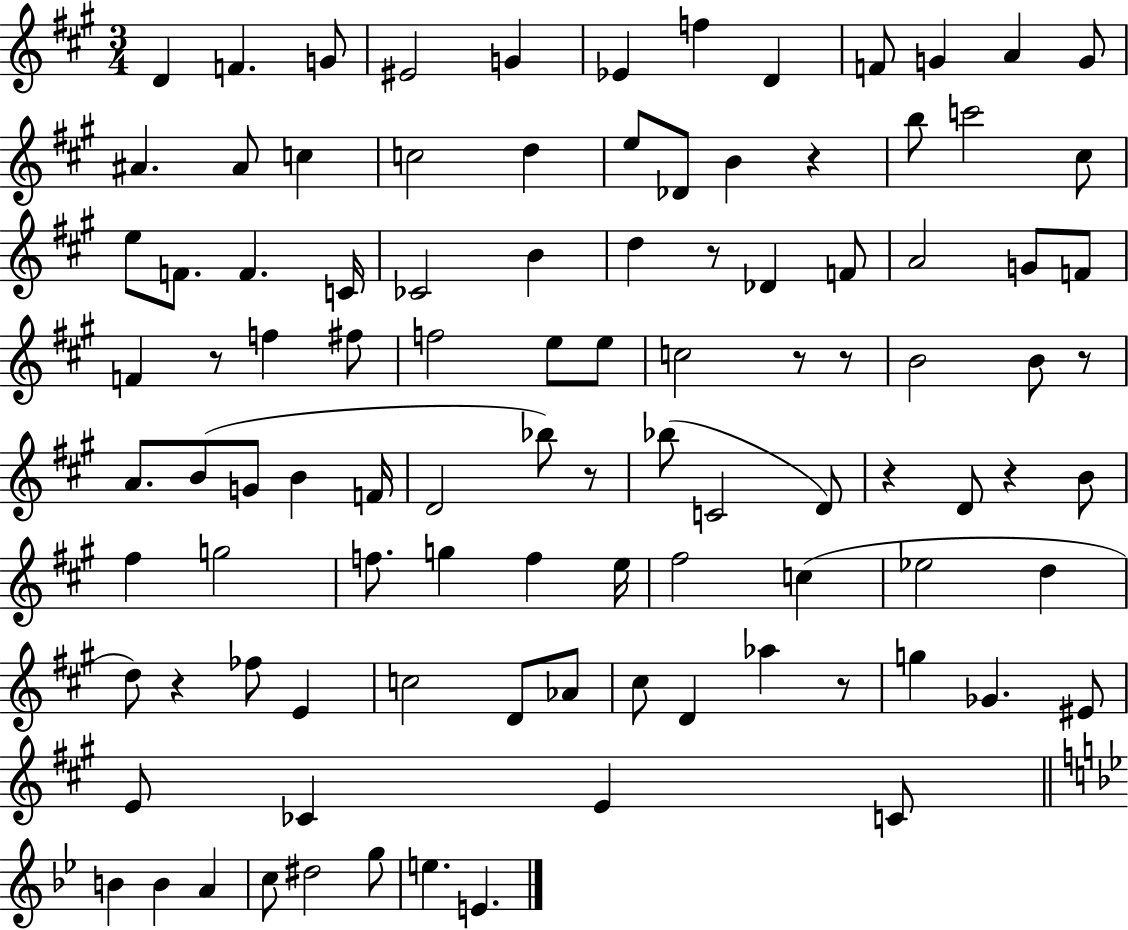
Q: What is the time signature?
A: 3/4